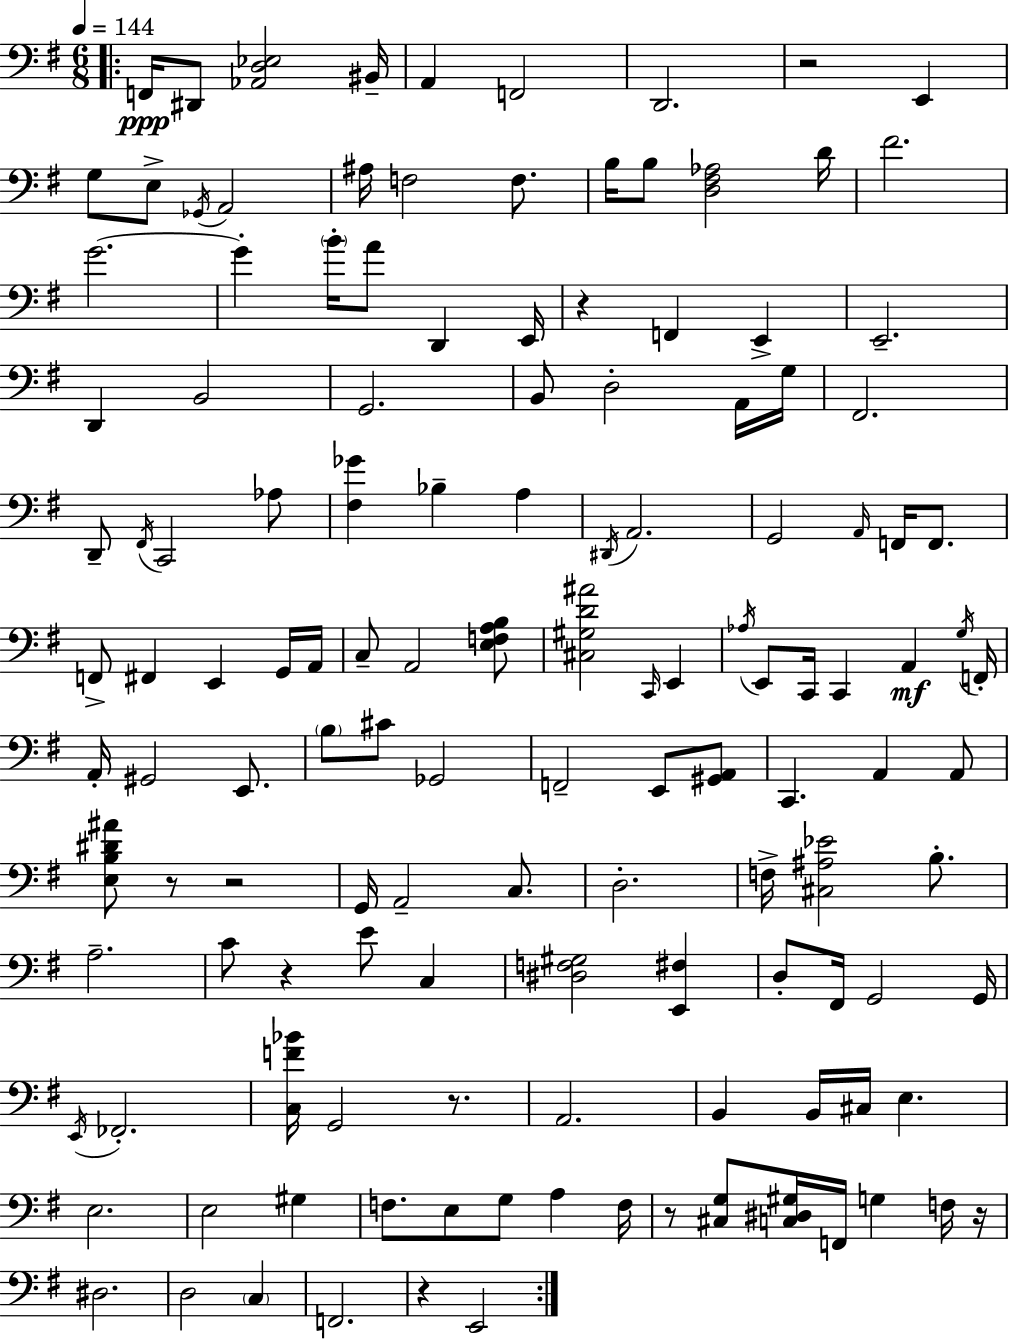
{
  \clef bass
  \numericTimeSignature
  \time 6/8
  \key g \major
  \tempo 4 = 144
  \repeat volta 2 { \bar ".|:" f,16\ppp dis,8 <aes, d ees>2 bis,16-- | a,4 f,2 | d,2. | r2 e,4 | \break g8 e8-> \acciaccatura { ges,16 } a,2 | ais16 f2 f8. | b16 b8 <d fis aes>2 d'16 | fis'2. | \break g'2.~ | g'4-. \parenthesize b'16-. a'8 d,4 e,16 | r4 f,4 e,4-> | e,2.-- | \break d,4 b,2 | g,2. | b,8 d2-. a,16 g16 | fis,2. | \break d,8-- \acciaccatura { fis,16 } c,2 aes8 | <fis ges'>4 bes4-- a4 | \acciaccatura { dis,16 } a,2. | g,2 \grace { a,16 } f,16 f,8. | \break f,8-> fis,4 e,4 g,16 a,16 | c8-- a,2 <e f a b>8 | <cis gis d' ais'>2 \grace { c,16 } e,4 | \acciaccatura { aes16 } e,8 c,16 c,4 a,4\mf \acciaccatura { g16 } f,16-. | \break a,16-. gis,2 e,8. | \parenthesize b8 cis'8 ges,2 | f,2-- e,8 <gis, a,>8 | c,4. a,4 a,8 | \break <e b dis' ais'>8 r8 r2 | g,16 a,2-- c8. | d2.-. | f16-> <cis ais ees'>2 b8.-. | \break a2.-- | c'8 r4 e'8 c4 | <dis f gis>2 <e, fis>4 | d8-. fis,16 g,2 g,16 | \break \acciaccatura { e,16 } fes,2.-. | <c f' bes'>16 g,2 r8. | a,2. | b,4 b,16 cis16 e4. | \break e2. | e2 gis4 | f8. e8 g8 a4 f16 | r8 <cis g>8 <c dis gis>16 f,16 g4 f16 r16 | \break dis2. | d2 \parenthesize c4 | f,2. | r4 e,2 | \break }
}